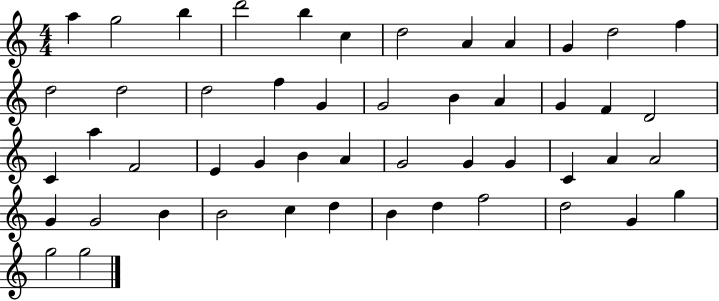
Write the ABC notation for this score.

X:1
T:
M:4/4
L:1/8
K:C
a2 g4 b2 | d'4 b2 c2 | d4 A2 A2 | G2 d4 f2 |
d4 d4 | d4 f2 G2 | G4 B2 A2 | G2 F2 D4 |
C2 a2 F4 | E2 G2 B2 A2 | G4 G2 G2 | C2 A2 A4 |
G2 G4 B2 | B4 c2 d2 | B2 d2 f4 | d4 G2 g2 |
g4 g4 |]